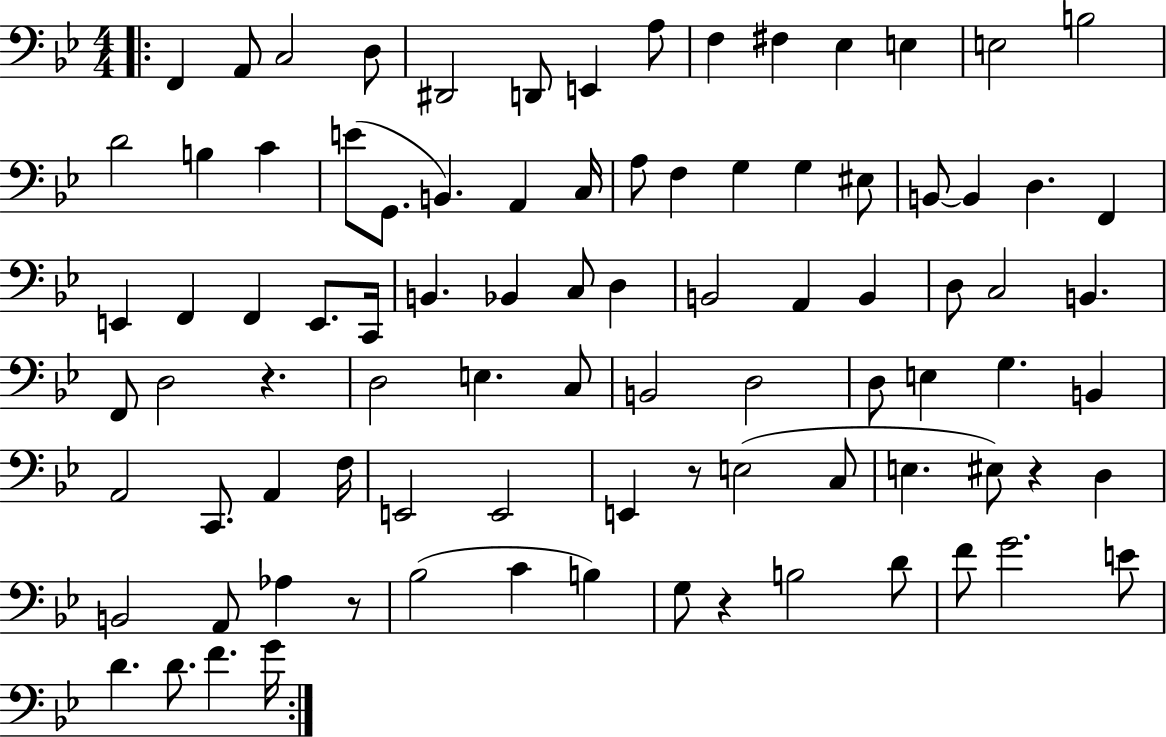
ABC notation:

X:1
T:
M:4/4
L:1/8
K:Bb clef=bass
|: F,,2 A,, C,4 D, | ^D,,4 =D,, =E,,2 A, | F,2 ^F,2 E,2 =E,2 | =E,4 =B,4 |
D4 =B,2 C2 | (=E G,,3/2 =B,,3) A,,2 C,/2 | A, F,2 G,2 G,2 ^E, | =B,,- =B,,2 D,3 F,,2 |
=E,,2 F,,2 F,,2 =E,,3/2 C,,/2 | =B,,3 _B,,2 C, D,2 | =B,,4 A,,2 =B,,2 | D, C,4 =B,,3 |
F,, D,4 z3 | D,4 =E,3 C, | =B,,4 D,4 | D, =E,2 G,3 =B,,2 |
A,,4 C,,3/2 A,,2 F,/2 | =E,,4 =E,,4 | =E,,2 z (=E,4 C, | =E,3 ^E,) z2 D,2 |
=B,,4 A,, _A,2 z | (B,4 C2 =B,2) | G, z2 =B,4 D | F G6 =E |
D3 D3/2 F3 G/2 :|